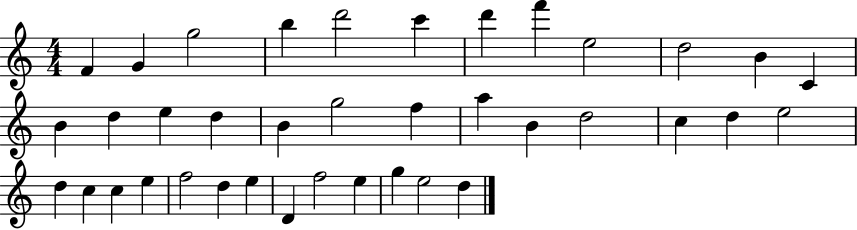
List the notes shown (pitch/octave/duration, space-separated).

F4/q G4/q G5/h B5/q D6/h C6/q D6/q F6/q E5/h D5/h B4/q C4/q B4/q D5/q E5/q D5/q B4/q G5/h F5/q A5/q B4/q D5/h C5/q D5/q E5/h D5/q C5/q C5/q E5/q F5/h D5/q E5/q D4/q F5/h E5/q G5/q E5/h D5/q